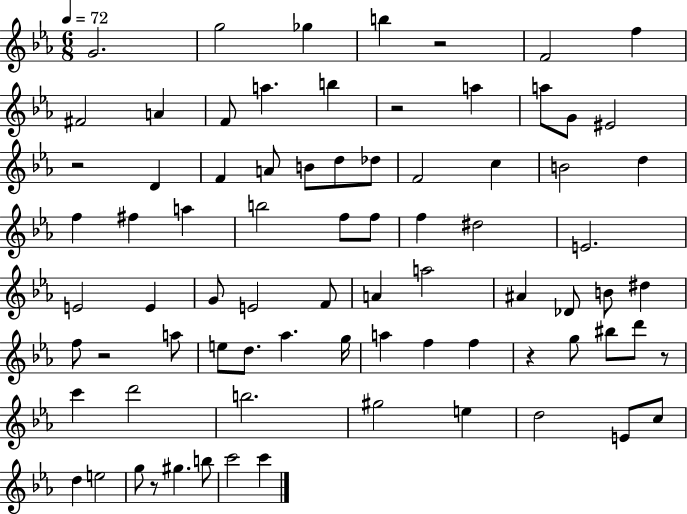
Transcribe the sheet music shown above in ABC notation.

X:1
T:
M:6/8
L:1/8
Q:1/4=72
K:Eb
G6 | g4 _g2 | =b2 z4 | F4 f2 |
^F4 =A2 | F =a3 =b2 | z4 =a2 | =a G ^E4 |
z4 D2 | F2 =A =B d _d | F4 c2 | =B4 d2 |
f2 ^f2 =a2 | =b4 f f | f2 ^d4 | =E6 |
=E4 =E2 | G =E4 F | =A2 =a4 | ^A2 _D =B ^d2 |
f z4 =a | =e d3/2 a3 g/2 | =a2 f2 f2 | z2 g ^b d' z |
c'2 d'4 | =b6 | ^g4 =e2 | d4 =E c |
d2 =e4 | g z ^g3 =b | c'4 c'2 |]